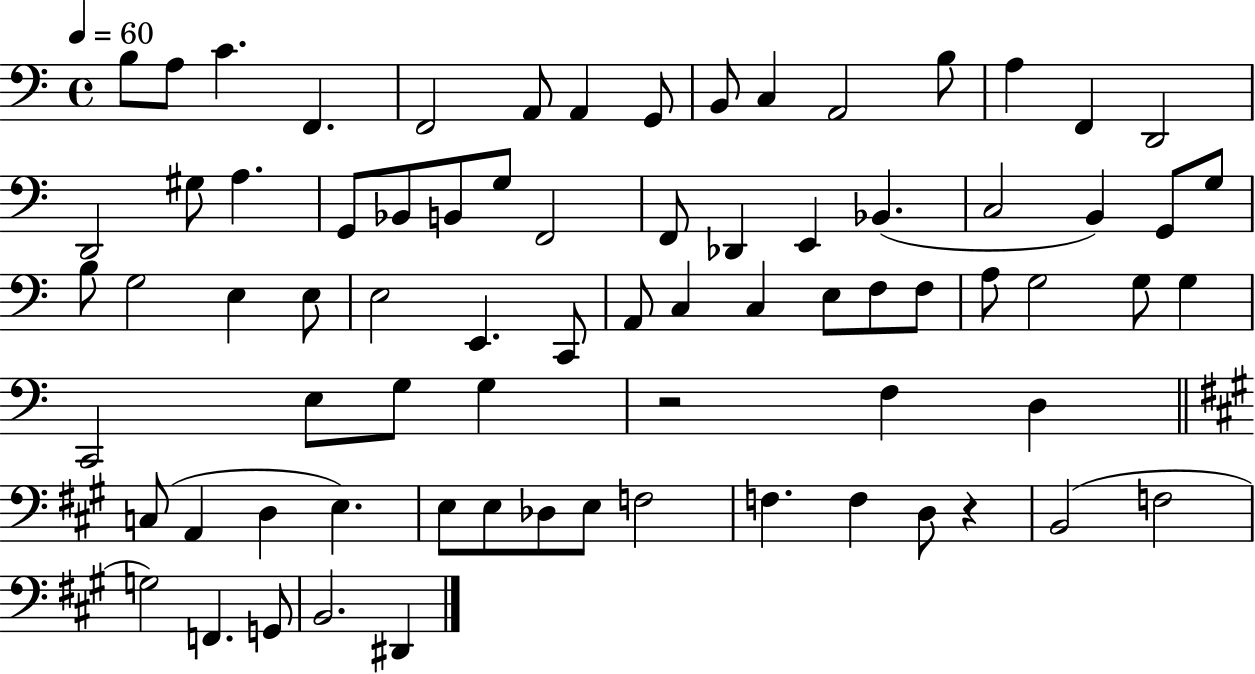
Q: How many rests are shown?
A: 2